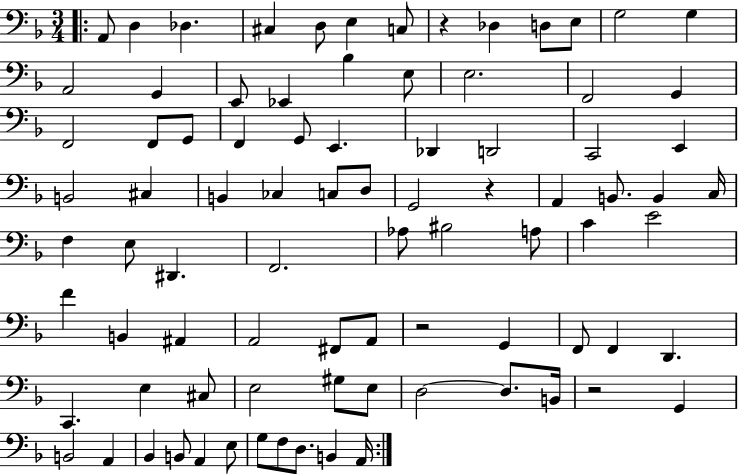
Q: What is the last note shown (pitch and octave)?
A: A2